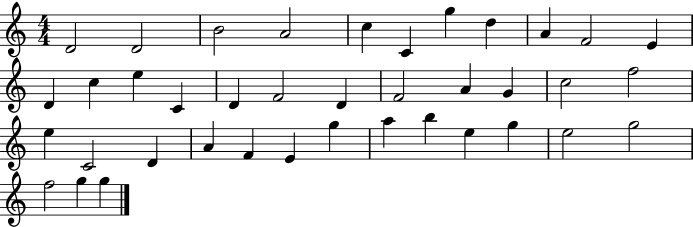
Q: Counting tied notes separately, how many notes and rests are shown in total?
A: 39